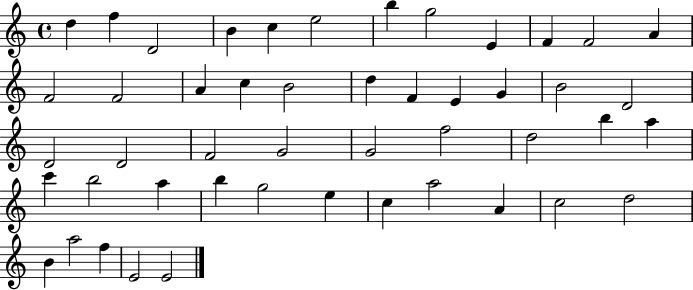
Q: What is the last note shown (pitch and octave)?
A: E4